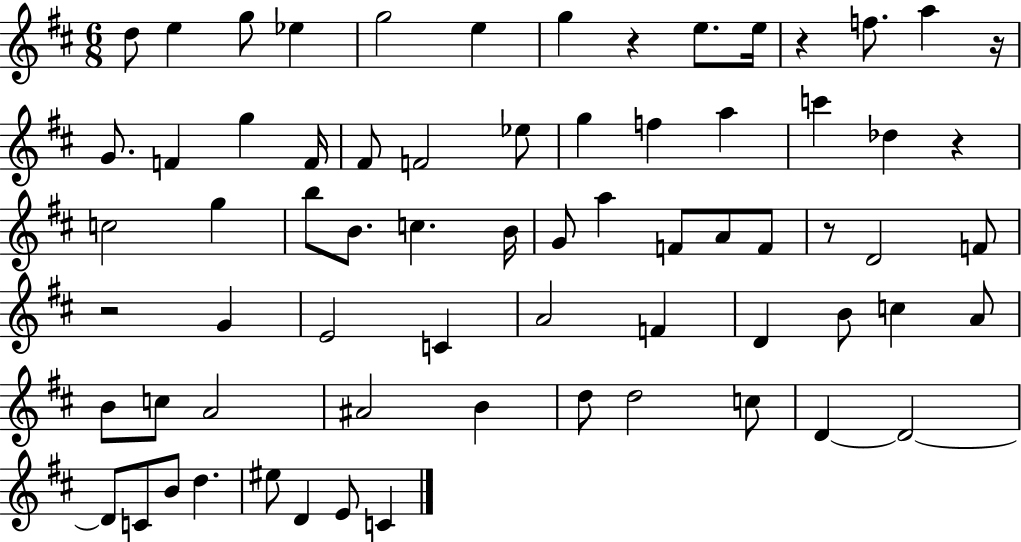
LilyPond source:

{
  \clef treble
  \numericTimeSignature
  \time 6/8
  \key d \major
  d''8 e''4 g''8 ees''4 | g''2 e''4 | g''4 r4 e''8. e''16 | r4 f''8. a''4 r16 | \break g'8. f'4 g''4 f'16 | fis'8 f'2 ees''8 | g''4 f''4 a''4 | c'''4 des''4 r4 | \break c''2 g''4 | b''8 b'8. c''4. b'16 | g'8 a''4 f'8 a'8 f'8 | r8 d'2 f'8 | \break r2 g'4 | e'2 c'4 | a'2 f'4 | d'4 b'8 c''4 a'8 | \break b'8 c''8 a'2 | ais'2 b'4 | d''8 d''2 c''8 | d'4~ d'2~ | \break d'8 c'8 b'8 d''4. | eis''8 d'4 e'8 c'4 | \bar "|."
}